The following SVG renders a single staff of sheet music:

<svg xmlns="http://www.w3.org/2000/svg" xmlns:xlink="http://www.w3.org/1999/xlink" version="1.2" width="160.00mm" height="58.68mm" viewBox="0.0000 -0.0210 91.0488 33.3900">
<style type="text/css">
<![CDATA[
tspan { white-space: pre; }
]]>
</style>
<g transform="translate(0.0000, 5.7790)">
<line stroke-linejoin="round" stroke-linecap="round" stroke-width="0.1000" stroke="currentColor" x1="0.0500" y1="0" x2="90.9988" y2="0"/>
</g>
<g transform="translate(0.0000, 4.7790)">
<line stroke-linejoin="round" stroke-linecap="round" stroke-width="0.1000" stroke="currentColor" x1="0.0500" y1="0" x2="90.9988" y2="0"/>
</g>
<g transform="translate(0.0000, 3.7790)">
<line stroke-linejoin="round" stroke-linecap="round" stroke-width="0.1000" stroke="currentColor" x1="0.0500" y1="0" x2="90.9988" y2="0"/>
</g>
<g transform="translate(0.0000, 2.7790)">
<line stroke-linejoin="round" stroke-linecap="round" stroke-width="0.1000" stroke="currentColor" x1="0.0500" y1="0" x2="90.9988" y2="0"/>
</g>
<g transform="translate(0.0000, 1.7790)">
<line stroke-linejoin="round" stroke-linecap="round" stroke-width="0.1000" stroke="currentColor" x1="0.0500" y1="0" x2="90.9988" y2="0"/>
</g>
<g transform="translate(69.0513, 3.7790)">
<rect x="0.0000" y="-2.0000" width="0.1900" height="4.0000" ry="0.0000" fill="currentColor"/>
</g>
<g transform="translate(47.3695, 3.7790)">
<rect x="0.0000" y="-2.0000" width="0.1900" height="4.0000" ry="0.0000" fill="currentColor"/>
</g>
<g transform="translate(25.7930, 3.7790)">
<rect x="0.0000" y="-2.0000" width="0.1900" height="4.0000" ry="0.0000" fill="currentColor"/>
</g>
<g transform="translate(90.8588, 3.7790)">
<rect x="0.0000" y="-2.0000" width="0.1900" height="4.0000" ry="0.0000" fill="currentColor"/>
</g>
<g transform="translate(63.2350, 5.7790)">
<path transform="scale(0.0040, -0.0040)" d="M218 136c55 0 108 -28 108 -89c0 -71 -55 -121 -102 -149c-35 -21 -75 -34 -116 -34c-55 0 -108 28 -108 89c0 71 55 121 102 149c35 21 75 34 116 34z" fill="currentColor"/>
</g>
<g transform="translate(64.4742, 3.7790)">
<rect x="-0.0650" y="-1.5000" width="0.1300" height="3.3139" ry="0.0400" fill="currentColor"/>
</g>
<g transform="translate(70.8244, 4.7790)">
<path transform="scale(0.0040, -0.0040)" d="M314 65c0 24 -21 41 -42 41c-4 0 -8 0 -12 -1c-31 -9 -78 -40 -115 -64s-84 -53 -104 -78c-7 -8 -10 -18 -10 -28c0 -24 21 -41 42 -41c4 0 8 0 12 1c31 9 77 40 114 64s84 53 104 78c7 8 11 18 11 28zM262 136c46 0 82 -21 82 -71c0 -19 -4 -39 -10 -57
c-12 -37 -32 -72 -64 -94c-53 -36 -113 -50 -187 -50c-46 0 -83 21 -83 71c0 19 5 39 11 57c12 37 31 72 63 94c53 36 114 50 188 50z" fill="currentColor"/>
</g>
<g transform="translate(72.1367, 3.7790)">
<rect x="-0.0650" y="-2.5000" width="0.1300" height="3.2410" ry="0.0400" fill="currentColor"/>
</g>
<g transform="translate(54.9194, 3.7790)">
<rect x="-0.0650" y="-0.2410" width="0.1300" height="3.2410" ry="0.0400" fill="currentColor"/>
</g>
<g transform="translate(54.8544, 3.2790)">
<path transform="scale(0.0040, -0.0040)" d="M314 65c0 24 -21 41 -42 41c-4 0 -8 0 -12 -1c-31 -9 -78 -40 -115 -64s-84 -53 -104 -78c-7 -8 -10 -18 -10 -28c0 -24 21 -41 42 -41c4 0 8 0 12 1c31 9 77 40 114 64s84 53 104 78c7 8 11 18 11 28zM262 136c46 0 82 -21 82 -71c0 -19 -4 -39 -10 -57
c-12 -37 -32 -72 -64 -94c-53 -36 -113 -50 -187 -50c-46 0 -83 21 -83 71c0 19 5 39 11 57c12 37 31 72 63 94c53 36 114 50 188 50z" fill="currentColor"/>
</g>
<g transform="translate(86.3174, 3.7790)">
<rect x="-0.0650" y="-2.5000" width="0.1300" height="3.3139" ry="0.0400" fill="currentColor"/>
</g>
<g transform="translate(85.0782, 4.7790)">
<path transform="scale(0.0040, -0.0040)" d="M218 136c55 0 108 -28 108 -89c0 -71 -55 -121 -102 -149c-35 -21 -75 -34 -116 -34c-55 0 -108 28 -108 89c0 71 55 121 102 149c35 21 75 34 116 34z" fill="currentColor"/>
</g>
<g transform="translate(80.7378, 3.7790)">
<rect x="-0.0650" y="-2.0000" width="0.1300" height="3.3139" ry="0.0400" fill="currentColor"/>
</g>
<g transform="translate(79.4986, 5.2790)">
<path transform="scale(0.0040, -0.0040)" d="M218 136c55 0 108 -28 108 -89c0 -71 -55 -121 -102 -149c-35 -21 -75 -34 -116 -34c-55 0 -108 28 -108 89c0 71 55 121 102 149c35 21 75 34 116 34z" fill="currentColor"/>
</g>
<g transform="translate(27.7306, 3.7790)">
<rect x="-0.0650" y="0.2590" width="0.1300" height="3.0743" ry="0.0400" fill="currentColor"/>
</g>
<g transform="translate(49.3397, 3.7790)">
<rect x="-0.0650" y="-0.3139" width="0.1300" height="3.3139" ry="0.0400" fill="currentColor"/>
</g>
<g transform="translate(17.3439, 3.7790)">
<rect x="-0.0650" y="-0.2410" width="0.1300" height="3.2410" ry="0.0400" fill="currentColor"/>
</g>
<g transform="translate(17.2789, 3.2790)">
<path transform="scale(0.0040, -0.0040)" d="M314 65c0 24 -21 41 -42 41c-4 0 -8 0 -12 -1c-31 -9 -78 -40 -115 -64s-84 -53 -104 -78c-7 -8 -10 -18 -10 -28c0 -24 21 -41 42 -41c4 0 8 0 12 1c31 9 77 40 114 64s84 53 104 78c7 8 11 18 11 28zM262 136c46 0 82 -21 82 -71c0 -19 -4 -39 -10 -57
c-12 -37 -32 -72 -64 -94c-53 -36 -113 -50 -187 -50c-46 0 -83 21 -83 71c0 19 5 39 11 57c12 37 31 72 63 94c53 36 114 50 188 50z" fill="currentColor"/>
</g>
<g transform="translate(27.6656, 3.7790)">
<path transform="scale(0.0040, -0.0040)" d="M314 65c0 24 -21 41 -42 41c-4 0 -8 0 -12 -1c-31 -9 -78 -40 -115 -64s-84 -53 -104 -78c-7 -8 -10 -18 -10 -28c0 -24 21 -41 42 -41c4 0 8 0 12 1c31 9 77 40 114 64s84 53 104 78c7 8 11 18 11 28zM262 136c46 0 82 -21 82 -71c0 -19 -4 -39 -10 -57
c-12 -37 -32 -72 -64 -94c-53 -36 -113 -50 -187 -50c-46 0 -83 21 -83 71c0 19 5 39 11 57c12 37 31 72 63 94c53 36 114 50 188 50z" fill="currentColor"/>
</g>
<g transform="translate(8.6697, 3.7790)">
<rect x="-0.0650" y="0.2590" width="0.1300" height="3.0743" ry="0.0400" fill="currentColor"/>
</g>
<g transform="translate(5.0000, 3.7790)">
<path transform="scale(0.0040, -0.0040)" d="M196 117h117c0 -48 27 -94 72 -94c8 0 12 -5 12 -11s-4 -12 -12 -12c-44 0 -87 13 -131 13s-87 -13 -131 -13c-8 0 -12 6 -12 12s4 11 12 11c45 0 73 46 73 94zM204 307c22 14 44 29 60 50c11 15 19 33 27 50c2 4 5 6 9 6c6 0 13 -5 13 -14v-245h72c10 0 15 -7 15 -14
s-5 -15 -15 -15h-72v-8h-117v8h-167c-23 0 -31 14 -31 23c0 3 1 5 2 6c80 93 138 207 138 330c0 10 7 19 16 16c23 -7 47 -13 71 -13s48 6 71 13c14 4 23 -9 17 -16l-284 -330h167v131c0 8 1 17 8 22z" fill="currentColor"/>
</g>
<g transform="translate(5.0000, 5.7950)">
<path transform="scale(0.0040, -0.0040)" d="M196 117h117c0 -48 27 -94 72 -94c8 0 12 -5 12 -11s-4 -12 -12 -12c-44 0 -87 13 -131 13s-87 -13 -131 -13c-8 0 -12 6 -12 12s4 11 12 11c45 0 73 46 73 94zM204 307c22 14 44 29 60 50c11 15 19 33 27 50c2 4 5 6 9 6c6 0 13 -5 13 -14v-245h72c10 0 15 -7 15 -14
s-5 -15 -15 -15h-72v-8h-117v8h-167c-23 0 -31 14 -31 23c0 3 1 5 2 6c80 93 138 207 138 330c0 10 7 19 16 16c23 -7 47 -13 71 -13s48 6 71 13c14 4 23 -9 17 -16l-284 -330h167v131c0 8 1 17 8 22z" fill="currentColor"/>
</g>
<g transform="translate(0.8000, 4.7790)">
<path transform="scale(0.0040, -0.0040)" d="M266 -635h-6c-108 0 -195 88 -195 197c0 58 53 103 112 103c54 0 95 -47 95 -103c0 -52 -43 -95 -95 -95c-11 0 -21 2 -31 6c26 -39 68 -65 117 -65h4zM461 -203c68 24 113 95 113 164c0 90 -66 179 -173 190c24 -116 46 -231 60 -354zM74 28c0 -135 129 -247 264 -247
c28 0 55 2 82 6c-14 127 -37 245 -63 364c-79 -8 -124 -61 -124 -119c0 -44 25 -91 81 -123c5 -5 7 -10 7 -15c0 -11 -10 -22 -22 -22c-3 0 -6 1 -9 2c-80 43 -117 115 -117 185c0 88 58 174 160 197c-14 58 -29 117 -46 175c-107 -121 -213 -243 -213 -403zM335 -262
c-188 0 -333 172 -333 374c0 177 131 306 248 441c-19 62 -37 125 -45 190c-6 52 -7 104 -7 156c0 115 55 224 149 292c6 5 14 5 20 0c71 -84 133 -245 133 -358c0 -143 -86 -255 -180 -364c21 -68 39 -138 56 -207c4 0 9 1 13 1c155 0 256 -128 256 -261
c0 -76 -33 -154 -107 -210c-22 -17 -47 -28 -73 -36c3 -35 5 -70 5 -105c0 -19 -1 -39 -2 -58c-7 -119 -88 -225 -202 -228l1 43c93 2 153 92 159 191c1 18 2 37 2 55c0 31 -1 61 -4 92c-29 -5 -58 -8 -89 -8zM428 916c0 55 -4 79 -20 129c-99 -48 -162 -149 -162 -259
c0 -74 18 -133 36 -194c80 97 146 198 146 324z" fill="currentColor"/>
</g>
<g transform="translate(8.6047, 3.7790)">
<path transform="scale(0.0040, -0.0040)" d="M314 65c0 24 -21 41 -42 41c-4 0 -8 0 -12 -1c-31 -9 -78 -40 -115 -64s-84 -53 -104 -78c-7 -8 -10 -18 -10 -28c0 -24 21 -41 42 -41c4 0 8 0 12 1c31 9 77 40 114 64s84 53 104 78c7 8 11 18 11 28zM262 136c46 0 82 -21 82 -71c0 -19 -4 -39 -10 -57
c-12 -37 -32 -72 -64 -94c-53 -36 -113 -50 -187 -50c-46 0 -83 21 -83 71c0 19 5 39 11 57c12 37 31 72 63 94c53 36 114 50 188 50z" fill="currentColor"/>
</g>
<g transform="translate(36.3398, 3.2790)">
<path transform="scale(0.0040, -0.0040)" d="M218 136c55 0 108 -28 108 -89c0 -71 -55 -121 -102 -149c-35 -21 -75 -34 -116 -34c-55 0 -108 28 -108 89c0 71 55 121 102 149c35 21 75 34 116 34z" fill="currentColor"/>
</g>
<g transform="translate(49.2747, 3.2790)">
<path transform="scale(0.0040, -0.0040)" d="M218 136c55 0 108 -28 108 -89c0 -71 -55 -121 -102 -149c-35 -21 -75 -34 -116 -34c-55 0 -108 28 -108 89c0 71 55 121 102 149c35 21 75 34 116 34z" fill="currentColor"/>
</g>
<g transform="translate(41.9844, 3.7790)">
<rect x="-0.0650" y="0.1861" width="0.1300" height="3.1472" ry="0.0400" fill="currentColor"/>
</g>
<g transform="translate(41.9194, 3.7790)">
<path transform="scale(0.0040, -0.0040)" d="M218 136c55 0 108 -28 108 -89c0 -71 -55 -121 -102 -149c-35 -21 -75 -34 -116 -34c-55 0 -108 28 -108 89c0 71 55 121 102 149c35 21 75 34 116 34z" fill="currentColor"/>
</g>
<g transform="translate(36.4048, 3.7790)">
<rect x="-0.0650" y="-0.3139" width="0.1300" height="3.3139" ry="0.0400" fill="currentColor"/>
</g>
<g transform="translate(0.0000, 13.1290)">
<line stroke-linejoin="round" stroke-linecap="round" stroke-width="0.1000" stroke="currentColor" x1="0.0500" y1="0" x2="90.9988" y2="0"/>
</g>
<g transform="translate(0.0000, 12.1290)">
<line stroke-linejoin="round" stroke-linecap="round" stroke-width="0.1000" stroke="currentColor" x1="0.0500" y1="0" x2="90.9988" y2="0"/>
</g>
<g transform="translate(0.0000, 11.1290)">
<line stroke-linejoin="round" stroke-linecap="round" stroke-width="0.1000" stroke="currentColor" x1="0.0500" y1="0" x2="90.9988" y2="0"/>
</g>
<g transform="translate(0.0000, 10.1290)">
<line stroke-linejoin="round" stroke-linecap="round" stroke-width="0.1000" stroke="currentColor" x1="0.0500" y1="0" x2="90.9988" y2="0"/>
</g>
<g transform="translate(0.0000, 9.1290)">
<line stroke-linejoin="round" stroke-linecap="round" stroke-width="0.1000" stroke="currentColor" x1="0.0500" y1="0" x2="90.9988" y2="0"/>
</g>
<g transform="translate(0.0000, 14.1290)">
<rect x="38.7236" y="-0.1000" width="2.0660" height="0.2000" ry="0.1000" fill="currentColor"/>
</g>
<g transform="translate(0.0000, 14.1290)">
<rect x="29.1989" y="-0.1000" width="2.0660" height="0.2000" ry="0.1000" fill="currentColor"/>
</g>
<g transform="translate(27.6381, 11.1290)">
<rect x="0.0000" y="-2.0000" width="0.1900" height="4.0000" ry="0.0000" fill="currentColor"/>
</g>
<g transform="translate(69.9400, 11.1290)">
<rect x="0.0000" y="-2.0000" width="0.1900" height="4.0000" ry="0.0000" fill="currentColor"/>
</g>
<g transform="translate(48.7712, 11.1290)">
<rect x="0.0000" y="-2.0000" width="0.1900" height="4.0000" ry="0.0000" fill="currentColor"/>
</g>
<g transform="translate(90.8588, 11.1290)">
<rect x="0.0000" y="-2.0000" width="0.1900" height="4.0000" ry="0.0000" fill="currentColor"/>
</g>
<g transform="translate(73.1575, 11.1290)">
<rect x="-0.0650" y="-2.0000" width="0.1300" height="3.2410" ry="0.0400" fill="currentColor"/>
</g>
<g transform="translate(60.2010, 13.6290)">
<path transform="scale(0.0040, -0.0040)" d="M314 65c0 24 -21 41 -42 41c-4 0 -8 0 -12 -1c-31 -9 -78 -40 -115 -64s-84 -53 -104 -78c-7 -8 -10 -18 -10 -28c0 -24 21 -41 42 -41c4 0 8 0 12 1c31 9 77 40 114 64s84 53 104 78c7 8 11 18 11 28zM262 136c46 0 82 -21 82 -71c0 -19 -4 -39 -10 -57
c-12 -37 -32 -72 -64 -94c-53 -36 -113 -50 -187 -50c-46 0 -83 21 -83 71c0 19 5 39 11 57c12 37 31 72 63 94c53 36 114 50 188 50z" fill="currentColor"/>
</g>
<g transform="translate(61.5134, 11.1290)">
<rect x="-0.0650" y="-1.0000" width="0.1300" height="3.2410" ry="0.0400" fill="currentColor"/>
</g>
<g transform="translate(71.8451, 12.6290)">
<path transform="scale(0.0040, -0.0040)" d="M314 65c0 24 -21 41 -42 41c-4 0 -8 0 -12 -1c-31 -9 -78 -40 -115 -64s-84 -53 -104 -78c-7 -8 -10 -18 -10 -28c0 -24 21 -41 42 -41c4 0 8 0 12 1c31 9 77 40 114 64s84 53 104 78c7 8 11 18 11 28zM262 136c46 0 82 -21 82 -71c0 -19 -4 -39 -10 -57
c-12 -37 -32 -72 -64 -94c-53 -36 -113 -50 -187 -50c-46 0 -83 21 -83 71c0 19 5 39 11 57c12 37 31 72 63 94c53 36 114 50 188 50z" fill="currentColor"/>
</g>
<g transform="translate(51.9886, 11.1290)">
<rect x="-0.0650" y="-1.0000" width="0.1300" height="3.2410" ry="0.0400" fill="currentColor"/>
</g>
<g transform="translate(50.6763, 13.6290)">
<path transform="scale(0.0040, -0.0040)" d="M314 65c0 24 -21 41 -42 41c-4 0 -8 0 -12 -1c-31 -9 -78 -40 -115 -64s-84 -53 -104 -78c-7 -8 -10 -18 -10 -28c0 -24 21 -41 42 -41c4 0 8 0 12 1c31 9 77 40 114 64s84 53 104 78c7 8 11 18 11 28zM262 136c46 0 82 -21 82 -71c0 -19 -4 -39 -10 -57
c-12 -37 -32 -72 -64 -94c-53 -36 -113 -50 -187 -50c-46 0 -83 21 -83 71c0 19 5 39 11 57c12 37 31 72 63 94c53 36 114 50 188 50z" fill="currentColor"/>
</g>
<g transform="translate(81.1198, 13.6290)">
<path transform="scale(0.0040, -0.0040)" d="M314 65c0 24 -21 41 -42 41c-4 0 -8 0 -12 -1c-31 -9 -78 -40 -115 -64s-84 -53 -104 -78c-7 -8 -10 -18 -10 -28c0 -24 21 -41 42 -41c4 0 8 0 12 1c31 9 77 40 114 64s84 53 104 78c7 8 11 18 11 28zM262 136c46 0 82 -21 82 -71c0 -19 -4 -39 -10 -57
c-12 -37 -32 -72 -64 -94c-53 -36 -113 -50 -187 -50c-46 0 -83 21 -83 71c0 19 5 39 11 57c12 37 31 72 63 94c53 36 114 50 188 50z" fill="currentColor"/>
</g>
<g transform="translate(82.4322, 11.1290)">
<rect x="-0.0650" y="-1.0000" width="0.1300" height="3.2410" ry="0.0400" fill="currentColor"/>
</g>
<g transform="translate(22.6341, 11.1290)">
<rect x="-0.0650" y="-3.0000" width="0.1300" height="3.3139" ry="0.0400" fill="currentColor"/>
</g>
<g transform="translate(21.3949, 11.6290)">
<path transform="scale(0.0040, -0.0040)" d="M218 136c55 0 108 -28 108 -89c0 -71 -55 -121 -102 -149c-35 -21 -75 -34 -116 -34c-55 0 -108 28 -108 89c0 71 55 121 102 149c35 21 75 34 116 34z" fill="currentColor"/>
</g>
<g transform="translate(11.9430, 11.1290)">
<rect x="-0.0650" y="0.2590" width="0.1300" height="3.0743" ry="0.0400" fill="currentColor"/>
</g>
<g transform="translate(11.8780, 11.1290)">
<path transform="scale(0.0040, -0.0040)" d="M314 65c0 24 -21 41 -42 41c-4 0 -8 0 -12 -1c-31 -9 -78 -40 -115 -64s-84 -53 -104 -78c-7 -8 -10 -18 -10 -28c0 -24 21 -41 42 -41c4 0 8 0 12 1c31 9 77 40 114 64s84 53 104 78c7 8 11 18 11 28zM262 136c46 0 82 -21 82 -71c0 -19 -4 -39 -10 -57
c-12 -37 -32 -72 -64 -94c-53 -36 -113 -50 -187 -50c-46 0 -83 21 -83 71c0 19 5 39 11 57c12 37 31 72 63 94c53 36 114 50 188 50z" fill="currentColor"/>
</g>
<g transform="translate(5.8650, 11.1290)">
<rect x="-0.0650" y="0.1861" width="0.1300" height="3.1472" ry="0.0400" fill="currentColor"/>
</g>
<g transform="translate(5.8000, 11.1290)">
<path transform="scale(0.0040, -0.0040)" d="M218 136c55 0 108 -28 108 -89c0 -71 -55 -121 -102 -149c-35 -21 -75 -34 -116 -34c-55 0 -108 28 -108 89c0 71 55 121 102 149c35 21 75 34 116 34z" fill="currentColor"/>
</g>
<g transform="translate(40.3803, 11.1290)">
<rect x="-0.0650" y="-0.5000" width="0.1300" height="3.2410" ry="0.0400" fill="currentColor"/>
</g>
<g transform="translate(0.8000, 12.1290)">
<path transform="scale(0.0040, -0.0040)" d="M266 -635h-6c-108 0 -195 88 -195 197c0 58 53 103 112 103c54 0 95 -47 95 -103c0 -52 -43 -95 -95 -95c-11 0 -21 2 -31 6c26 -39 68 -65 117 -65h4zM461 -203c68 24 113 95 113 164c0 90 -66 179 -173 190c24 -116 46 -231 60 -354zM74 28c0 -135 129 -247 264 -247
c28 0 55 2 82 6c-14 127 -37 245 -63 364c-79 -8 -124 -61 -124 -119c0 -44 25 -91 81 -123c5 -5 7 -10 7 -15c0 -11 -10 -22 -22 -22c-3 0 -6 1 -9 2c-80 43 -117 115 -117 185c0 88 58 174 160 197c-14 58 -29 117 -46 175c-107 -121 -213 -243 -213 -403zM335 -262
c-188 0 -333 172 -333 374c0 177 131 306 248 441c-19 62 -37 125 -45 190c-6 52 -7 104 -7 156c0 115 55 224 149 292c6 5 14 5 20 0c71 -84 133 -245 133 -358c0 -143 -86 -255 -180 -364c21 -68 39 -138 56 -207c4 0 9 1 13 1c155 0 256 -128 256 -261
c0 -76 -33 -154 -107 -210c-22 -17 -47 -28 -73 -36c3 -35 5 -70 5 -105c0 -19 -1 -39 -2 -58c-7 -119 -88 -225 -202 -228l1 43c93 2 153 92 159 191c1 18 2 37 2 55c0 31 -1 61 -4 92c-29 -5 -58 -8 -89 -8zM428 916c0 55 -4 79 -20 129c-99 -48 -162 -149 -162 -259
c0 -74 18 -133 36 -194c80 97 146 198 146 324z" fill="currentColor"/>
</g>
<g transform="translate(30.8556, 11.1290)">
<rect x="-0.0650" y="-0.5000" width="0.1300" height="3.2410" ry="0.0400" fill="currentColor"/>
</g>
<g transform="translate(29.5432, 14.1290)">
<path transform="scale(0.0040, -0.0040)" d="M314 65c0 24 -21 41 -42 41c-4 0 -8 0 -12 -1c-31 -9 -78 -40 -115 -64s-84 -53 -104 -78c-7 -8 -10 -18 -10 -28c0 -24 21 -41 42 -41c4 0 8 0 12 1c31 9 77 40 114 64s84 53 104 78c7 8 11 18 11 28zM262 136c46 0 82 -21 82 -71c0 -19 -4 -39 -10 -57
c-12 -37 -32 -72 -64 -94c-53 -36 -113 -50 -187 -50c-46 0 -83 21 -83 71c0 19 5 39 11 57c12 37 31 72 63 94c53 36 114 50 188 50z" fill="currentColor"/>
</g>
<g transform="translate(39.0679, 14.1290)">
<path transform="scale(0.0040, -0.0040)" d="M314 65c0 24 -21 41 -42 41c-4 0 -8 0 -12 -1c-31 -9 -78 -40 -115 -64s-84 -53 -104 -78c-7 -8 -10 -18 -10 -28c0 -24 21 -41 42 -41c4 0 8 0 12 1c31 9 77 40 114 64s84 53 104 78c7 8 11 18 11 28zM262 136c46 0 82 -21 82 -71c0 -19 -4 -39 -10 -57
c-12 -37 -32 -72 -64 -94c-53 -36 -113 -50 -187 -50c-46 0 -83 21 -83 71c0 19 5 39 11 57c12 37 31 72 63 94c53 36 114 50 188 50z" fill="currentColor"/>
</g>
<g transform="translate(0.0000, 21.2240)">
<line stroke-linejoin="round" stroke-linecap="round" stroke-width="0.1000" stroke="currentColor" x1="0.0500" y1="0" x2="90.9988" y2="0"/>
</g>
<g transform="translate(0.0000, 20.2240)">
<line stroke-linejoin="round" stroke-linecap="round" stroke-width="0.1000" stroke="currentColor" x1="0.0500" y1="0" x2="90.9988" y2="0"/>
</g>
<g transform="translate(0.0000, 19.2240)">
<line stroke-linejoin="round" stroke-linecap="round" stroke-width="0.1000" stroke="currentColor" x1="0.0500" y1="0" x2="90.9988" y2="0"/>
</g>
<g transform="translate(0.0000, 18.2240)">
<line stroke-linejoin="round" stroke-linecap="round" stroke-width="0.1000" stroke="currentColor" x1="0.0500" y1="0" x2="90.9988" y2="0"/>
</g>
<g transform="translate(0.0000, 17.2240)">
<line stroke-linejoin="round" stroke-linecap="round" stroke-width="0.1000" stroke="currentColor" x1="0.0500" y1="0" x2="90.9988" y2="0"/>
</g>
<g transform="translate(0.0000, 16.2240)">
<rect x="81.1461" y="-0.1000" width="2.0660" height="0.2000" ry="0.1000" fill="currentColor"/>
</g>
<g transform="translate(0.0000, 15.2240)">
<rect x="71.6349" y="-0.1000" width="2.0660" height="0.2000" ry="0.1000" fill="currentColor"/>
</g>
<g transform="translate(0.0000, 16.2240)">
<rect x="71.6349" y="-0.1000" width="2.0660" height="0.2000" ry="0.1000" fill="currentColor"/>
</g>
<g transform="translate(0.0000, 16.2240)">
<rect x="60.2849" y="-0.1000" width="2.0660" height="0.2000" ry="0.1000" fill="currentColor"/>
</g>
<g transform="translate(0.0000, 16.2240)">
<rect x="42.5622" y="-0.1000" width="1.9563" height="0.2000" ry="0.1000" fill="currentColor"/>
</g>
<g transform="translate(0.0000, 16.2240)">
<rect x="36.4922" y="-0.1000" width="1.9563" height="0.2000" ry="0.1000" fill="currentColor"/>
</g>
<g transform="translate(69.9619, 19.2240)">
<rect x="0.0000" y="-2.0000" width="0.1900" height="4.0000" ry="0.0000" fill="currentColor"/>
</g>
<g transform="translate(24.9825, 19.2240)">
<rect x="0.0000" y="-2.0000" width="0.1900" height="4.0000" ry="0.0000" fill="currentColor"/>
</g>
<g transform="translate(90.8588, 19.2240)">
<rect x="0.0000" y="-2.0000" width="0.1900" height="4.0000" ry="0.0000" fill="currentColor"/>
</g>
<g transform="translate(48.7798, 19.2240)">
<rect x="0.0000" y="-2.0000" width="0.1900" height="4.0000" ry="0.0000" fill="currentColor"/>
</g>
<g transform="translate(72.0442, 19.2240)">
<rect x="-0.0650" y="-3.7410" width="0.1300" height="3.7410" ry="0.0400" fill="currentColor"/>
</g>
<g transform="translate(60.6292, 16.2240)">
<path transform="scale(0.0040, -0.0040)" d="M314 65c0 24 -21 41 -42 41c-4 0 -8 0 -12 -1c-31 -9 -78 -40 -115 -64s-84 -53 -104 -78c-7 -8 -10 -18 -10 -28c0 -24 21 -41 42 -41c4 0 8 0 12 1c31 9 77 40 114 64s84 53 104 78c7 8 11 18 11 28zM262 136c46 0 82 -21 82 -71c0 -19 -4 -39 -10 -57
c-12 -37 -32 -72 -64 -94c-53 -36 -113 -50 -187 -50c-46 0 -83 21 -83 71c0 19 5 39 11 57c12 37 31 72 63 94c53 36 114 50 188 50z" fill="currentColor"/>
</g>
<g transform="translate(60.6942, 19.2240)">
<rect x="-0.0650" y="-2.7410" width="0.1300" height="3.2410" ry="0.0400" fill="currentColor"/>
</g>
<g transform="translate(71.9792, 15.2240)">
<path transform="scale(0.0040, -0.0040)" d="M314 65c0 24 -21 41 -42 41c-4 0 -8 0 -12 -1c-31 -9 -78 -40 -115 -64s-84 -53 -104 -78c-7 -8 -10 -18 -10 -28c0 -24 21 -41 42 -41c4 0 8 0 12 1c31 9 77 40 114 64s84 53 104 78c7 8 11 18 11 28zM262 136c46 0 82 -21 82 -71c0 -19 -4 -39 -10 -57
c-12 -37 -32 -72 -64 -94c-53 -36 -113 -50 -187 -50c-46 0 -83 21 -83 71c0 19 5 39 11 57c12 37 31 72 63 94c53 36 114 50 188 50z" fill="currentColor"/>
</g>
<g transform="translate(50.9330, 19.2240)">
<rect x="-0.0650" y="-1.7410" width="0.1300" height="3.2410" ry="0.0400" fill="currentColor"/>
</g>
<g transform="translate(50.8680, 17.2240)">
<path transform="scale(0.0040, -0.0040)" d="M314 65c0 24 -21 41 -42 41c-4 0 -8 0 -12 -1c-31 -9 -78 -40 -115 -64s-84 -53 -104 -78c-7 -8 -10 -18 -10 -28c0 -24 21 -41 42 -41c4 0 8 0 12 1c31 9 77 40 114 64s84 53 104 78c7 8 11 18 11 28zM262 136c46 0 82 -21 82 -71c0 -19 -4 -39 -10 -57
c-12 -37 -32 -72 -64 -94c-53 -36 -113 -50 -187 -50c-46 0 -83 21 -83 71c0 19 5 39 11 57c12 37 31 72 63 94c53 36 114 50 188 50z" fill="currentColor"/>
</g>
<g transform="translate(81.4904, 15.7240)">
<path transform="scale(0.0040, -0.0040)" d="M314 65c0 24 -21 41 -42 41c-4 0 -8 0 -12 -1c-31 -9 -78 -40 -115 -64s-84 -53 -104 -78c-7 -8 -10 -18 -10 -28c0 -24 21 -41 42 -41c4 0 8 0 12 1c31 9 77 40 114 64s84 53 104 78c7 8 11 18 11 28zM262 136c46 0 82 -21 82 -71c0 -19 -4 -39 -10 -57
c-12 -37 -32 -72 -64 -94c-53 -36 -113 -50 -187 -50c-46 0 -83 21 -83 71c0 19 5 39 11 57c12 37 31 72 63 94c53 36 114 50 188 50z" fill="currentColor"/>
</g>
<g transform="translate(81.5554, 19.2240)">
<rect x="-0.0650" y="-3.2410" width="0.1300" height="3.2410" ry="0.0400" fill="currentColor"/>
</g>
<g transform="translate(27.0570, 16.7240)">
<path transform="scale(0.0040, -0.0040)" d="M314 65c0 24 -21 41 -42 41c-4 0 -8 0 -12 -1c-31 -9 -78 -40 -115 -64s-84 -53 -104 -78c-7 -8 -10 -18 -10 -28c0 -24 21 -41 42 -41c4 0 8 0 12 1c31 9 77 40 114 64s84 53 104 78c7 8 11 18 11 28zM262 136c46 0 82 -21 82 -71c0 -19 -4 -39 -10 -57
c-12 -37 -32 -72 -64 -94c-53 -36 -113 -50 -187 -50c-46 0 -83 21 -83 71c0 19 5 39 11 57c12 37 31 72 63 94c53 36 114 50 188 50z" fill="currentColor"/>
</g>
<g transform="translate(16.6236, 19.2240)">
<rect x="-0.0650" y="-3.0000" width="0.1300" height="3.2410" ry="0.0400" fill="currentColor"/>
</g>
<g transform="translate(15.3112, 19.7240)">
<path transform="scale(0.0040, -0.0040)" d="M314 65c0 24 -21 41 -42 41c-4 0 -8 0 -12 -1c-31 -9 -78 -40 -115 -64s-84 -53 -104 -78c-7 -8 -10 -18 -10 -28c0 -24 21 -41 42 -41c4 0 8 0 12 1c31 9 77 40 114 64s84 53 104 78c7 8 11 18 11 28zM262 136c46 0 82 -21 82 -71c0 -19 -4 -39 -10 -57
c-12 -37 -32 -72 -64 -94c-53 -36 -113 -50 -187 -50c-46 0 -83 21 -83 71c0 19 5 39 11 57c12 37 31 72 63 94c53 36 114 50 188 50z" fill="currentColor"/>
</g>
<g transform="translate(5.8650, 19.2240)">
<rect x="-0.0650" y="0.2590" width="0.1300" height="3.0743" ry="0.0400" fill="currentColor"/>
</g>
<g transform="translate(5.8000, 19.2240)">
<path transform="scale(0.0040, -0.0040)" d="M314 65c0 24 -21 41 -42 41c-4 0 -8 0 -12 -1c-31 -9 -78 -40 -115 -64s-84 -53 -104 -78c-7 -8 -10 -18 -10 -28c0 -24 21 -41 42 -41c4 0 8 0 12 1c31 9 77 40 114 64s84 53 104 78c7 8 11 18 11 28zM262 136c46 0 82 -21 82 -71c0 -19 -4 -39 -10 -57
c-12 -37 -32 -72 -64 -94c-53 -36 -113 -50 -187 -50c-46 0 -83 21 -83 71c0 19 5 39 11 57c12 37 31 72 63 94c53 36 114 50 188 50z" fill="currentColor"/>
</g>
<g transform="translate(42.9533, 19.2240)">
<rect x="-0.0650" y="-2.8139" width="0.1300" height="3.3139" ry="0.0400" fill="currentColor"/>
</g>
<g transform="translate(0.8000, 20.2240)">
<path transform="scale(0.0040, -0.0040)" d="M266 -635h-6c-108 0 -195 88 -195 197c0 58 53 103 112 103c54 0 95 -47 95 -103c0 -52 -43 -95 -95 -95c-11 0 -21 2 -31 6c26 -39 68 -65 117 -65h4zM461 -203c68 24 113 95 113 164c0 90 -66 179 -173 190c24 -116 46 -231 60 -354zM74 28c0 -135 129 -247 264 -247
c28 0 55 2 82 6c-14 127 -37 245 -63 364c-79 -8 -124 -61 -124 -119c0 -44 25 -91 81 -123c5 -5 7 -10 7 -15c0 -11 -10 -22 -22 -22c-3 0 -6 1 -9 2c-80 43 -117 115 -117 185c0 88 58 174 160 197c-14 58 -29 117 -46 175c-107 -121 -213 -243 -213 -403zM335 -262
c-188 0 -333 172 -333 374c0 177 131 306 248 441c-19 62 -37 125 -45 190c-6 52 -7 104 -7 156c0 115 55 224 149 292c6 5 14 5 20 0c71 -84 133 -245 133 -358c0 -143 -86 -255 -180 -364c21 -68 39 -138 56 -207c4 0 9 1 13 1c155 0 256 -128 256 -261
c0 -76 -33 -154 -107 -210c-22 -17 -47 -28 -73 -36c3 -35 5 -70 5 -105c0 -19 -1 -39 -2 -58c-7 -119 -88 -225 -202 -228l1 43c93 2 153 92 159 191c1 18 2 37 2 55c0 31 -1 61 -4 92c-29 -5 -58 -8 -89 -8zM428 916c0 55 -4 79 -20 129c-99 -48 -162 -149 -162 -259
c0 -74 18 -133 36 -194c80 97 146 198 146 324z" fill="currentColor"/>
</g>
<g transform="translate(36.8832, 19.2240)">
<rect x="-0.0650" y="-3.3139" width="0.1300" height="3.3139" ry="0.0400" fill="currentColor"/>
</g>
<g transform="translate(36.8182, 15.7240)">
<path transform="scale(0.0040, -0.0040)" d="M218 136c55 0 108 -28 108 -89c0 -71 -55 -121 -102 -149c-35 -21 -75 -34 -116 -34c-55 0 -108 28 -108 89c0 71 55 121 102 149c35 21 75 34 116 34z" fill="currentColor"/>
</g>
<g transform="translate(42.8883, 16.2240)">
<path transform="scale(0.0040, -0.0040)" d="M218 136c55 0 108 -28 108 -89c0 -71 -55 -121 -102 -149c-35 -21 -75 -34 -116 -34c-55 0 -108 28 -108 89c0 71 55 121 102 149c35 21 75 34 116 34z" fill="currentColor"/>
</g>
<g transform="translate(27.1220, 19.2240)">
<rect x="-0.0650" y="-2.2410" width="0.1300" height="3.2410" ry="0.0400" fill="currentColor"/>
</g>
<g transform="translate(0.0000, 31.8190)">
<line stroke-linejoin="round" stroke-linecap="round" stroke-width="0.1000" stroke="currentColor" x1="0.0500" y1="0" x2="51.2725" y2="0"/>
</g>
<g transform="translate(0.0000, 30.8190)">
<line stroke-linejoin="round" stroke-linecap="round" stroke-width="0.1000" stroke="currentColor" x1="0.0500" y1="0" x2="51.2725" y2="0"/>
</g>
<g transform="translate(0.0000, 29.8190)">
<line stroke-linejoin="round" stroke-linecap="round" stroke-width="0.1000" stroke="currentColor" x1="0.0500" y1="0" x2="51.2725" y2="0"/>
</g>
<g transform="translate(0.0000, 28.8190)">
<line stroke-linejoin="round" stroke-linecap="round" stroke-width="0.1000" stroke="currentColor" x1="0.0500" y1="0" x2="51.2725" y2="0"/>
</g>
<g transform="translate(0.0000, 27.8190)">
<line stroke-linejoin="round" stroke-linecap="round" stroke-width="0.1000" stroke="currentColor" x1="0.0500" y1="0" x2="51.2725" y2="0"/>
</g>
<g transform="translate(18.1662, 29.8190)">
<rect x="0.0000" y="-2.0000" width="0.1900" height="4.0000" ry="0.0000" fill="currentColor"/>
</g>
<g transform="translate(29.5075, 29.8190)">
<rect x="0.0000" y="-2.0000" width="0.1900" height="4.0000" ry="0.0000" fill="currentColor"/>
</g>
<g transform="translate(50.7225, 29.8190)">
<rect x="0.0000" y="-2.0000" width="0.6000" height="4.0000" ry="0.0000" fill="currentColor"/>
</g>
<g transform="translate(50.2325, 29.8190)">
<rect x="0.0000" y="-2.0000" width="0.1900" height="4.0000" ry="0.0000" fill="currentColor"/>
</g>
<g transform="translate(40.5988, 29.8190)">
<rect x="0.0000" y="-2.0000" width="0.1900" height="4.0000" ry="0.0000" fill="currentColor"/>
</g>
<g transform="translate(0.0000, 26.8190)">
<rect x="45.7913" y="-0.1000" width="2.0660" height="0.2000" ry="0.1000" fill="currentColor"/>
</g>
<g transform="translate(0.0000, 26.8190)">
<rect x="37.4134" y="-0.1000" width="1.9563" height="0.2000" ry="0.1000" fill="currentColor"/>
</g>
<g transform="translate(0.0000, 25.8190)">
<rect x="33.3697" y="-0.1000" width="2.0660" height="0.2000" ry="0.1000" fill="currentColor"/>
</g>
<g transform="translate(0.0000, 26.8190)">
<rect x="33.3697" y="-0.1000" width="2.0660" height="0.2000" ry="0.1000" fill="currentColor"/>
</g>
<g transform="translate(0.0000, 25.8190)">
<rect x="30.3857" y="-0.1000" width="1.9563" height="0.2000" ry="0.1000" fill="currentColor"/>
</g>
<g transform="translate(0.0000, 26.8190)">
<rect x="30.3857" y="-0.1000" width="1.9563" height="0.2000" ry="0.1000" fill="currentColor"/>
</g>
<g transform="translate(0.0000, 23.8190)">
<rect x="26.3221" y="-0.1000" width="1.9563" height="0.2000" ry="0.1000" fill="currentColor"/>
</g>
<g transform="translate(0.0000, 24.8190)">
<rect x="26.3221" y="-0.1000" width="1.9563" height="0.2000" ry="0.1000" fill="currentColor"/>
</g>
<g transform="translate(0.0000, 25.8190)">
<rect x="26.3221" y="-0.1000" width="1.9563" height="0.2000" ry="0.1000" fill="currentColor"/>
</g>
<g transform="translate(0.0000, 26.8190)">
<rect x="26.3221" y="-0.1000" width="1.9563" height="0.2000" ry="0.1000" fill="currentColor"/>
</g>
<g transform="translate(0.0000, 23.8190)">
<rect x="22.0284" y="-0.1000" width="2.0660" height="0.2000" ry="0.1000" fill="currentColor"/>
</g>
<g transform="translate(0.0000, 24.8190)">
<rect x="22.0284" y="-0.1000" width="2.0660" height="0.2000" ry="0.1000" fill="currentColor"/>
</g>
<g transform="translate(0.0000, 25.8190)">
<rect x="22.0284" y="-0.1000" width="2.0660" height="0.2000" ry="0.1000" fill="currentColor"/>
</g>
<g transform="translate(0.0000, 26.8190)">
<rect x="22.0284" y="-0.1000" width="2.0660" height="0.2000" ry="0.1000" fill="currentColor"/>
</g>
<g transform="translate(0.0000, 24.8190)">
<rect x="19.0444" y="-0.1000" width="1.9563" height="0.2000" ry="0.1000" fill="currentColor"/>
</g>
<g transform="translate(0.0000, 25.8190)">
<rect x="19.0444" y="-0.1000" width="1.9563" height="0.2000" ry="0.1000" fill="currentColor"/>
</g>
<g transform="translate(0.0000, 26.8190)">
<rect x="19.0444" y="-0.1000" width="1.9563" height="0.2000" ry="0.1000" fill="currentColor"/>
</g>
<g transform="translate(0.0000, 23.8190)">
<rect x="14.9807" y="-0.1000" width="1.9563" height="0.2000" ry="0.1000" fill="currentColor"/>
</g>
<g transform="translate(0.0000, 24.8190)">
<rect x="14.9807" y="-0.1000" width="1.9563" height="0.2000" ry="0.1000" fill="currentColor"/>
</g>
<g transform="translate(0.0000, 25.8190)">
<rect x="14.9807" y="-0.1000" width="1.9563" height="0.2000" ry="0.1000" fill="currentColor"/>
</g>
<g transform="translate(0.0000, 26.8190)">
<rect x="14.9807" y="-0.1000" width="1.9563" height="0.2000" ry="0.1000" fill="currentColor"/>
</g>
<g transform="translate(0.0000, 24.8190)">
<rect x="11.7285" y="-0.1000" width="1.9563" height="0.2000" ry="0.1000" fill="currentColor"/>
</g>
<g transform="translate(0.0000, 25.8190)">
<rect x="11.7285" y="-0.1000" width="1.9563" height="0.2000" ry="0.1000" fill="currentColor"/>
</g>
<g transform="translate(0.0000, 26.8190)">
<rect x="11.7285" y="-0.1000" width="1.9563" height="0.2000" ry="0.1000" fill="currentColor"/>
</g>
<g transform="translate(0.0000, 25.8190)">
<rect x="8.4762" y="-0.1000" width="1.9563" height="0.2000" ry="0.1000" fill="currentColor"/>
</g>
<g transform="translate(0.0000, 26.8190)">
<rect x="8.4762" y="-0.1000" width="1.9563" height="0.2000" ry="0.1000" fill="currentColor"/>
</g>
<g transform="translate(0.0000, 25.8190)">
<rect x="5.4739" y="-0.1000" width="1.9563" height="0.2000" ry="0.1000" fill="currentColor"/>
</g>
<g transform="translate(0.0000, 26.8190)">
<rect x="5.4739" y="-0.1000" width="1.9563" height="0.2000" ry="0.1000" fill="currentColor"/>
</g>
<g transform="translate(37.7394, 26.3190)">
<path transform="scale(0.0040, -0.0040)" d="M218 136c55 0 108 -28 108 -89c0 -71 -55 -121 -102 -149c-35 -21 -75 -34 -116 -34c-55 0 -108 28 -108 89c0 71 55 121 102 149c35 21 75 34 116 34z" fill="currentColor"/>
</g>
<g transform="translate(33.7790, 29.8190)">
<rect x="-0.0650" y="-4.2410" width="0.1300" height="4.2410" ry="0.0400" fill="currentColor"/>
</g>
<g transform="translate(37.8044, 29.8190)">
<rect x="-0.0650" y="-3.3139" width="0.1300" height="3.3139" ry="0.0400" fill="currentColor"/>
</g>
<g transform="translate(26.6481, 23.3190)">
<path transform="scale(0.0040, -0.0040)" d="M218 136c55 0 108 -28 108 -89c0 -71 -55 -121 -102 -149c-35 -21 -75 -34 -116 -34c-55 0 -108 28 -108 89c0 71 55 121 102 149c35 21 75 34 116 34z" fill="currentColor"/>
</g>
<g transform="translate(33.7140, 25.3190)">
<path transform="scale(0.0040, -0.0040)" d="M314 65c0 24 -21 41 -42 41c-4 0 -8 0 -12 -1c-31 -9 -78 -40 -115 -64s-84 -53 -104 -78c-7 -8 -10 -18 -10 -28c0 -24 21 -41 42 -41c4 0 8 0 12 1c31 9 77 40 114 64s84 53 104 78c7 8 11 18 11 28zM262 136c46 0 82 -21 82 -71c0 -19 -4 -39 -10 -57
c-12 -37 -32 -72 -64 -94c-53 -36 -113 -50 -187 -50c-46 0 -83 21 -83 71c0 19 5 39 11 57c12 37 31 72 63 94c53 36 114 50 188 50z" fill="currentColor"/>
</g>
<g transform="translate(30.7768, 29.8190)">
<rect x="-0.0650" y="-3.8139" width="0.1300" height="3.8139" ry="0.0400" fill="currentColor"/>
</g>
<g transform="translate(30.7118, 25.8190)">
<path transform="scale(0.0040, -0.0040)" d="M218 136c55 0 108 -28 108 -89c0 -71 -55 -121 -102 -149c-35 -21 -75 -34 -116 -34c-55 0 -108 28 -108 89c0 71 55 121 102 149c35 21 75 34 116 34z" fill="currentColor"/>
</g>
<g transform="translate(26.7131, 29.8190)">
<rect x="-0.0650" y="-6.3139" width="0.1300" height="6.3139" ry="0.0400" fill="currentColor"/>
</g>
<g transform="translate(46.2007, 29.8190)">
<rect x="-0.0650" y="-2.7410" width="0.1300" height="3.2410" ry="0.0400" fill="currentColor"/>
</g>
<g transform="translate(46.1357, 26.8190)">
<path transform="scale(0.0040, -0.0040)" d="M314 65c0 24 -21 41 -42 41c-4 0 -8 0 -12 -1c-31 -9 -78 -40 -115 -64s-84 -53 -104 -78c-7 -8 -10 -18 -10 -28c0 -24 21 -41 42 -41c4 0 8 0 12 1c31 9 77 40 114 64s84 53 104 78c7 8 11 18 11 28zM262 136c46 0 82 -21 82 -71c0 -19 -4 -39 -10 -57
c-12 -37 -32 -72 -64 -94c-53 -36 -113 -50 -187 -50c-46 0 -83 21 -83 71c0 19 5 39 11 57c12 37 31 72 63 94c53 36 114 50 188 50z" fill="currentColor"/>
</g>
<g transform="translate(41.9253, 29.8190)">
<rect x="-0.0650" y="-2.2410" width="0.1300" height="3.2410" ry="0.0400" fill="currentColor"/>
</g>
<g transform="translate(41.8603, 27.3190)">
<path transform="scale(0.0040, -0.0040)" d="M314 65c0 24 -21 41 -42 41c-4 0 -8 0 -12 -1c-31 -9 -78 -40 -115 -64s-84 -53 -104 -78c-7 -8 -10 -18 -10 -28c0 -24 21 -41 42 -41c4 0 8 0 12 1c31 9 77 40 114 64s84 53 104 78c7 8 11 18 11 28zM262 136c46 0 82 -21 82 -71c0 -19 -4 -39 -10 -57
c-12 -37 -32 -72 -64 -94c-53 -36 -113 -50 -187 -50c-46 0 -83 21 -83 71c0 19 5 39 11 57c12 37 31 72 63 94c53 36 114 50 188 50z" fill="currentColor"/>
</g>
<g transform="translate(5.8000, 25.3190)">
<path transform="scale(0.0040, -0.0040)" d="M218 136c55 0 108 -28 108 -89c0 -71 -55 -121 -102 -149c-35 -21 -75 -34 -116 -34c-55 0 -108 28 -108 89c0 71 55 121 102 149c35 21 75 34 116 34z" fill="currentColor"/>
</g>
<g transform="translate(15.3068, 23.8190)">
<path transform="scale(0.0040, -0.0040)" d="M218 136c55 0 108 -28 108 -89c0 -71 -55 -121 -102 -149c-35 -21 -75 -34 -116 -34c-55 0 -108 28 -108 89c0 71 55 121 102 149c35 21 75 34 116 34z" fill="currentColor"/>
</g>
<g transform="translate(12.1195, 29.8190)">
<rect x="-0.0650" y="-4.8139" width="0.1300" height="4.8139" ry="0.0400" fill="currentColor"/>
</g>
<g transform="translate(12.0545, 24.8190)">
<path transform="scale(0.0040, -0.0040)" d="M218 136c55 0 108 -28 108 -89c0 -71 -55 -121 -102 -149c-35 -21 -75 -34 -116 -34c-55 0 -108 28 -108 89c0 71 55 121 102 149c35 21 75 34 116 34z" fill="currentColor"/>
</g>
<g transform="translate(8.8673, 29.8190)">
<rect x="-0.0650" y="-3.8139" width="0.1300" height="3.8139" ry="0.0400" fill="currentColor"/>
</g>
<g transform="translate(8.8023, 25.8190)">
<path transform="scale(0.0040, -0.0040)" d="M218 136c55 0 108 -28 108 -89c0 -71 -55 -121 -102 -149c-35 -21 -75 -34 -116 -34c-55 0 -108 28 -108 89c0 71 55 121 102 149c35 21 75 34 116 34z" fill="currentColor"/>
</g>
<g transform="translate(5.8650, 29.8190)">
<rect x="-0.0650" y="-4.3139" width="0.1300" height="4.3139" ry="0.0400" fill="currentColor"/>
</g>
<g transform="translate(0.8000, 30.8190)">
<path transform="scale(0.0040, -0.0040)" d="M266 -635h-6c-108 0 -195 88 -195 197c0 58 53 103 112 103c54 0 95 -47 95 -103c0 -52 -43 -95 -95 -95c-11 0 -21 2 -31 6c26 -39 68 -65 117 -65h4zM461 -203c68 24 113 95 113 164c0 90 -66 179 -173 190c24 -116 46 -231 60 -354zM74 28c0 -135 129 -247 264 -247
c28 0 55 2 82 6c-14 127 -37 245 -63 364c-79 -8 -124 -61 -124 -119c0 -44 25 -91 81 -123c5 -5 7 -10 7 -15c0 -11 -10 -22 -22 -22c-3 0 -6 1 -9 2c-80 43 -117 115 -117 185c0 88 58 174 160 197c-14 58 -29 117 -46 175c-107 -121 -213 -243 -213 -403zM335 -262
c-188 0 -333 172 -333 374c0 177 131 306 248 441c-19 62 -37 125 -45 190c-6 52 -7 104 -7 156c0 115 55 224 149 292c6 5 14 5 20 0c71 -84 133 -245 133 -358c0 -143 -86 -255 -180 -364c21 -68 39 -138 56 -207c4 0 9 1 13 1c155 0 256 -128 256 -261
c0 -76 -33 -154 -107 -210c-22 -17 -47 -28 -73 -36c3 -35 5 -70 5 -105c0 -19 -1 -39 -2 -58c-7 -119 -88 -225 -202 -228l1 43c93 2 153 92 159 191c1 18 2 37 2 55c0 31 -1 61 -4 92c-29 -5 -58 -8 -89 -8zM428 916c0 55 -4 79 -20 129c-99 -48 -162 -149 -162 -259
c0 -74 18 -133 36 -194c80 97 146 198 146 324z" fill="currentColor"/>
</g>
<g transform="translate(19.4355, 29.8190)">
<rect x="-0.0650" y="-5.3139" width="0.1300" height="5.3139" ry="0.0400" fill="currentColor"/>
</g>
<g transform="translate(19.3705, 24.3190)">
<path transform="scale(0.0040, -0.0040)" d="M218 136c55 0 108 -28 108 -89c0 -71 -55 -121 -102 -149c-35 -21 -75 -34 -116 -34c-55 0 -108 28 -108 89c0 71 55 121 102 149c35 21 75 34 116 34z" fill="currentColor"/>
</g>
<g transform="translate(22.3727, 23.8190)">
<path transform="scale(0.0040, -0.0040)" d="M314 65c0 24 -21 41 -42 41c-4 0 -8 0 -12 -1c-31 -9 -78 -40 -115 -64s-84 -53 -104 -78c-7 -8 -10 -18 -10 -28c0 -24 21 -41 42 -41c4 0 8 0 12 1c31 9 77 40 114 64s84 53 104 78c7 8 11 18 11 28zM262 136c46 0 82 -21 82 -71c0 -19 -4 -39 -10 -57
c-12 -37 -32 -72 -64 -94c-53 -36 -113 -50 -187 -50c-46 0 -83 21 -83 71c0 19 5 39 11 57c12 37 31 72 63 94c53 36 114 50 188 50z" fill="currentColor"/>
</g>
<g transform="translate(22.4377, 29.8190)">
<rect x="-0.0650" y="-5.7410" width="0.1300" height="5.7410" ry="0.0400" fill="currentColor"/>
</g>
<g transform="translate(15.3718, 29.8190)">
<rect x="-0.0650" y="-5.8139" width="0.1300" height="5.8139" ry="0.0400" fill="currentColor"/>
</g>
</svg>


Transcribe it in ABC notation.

X:1
T:
M:4/4
L:1/8
K:C
B4 c4 | B4 c2 B2 | c2 c4 E2 | G4 F2 G2 |
B2 B4 A2 | C4 C4 | D4 D4 | F4 D4 |
B4 A4 | g4 b2 a2 | f4 a4 | c'4 b4 |
d'2 c'2 e'2 g'2 | f'2 g'4 a'2 | c'2 d'4 b2 | g4 a4 |]